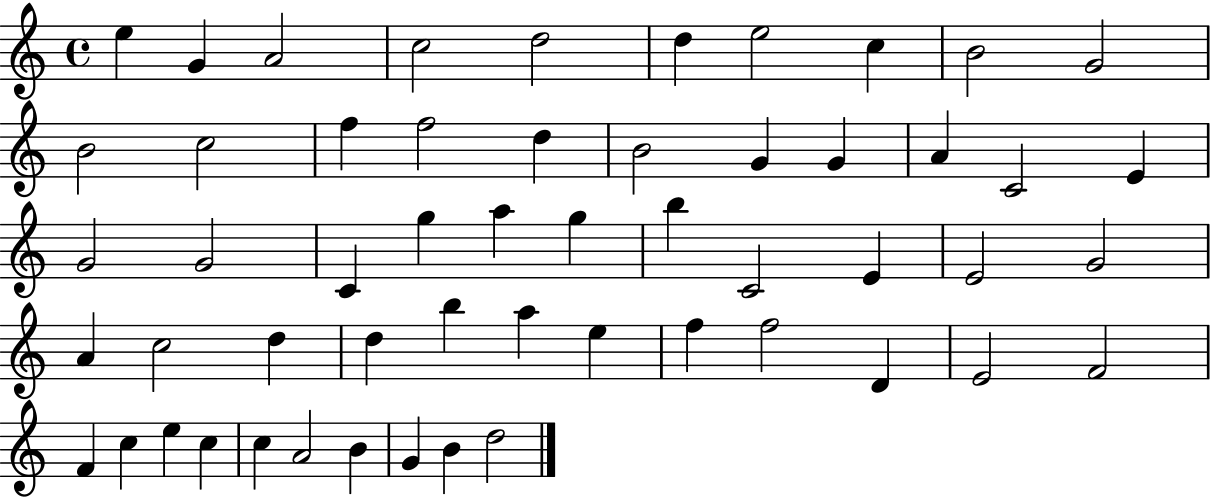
E5/q G4/q A4/h C5/h D5/h D5/q E5/h C5/q B4/h G4/h B4/h C5/h F5/q F5/h D5/q B4/h G4/q G4/q A4/q C4/h E4/q G4/h G4/h C4/q G5/q A5/q G5/q B5/q C4/h E4/q E4/h G4/h A4/q C5/h D5/q D5/q B5/q A5/q E5/q F5/q F5/h D4/q E4/h F4/h F4/q C5/q E5/q C5/q C5/q A4/h B4/q G4/q B4/q D5/h